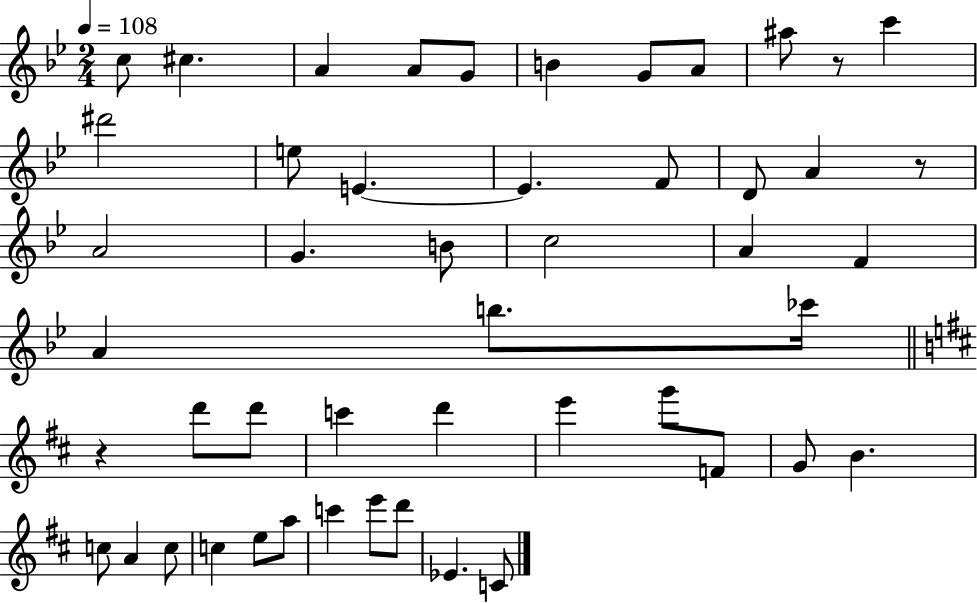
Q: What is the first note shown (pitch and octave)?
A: C5